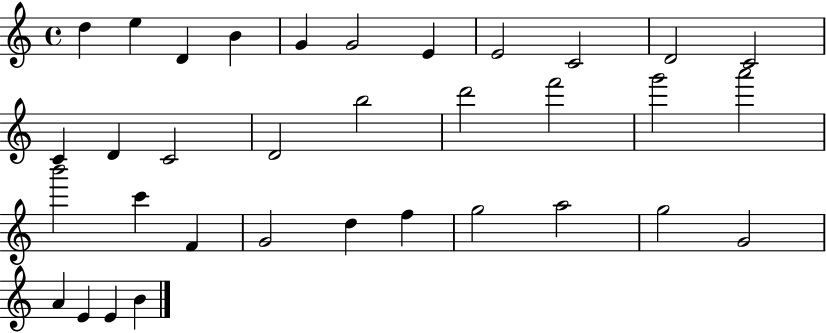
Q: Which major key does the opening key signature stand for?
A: C major